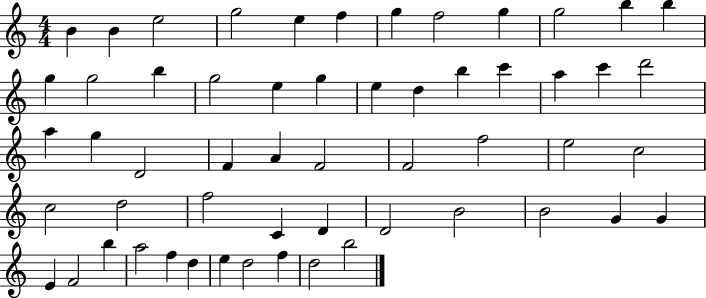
B4/q B4/q E5/h G5/h E5/q F5/q G5/q F5/h G5/q G5/h B5/q B5/q G5/q G5/h B5/q G5/h E5/q G5/q E5/q D5/q B5/q C6/q A5/q C6/q D6/h A5/q G5/q D4/h F4/q A4/q F4/h F4/h F5/h E5/h C5/h C5/h D5/h F5/h C4/q D4/q D4/h B4/h B4/h G4/q G4/q E4/q F4/h B5/q A5/h F5/q D5/q E5/q D5/h F5/q D5/h B5/h